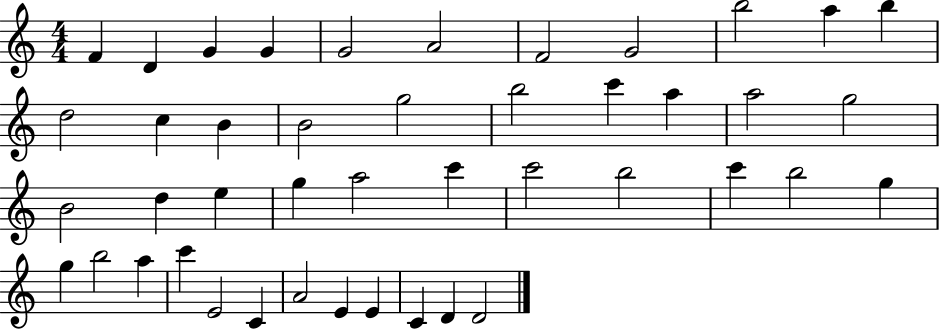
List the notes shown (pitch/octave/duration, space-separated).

F4/q D4/q G4/q G4/q G4/h A4/h F4/h G4/h B5/h A5/q B5/q D5/h C5/q B4/q B4/h G5/h B5/h C6/q A5/q A5/h G5/h B4/h D5/q E5/q G5/q A5/h C6/q C6/h B5/h C6/q B5/h G5/q G5/q B5/h A5/q C6/q E4/h C4/q A4/h E4/q E4/q C4/q D4/q D4/h